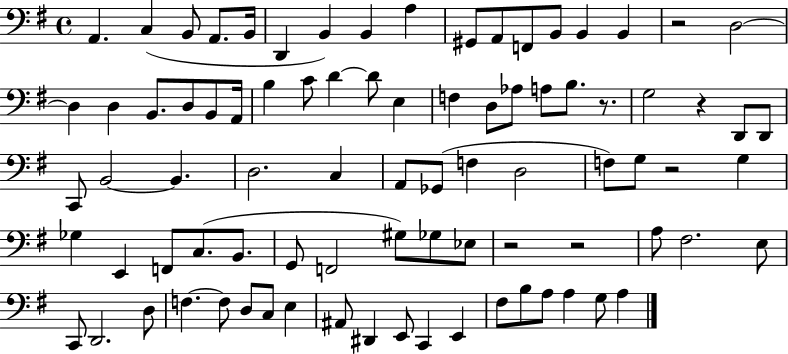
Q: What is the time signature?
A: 4/4